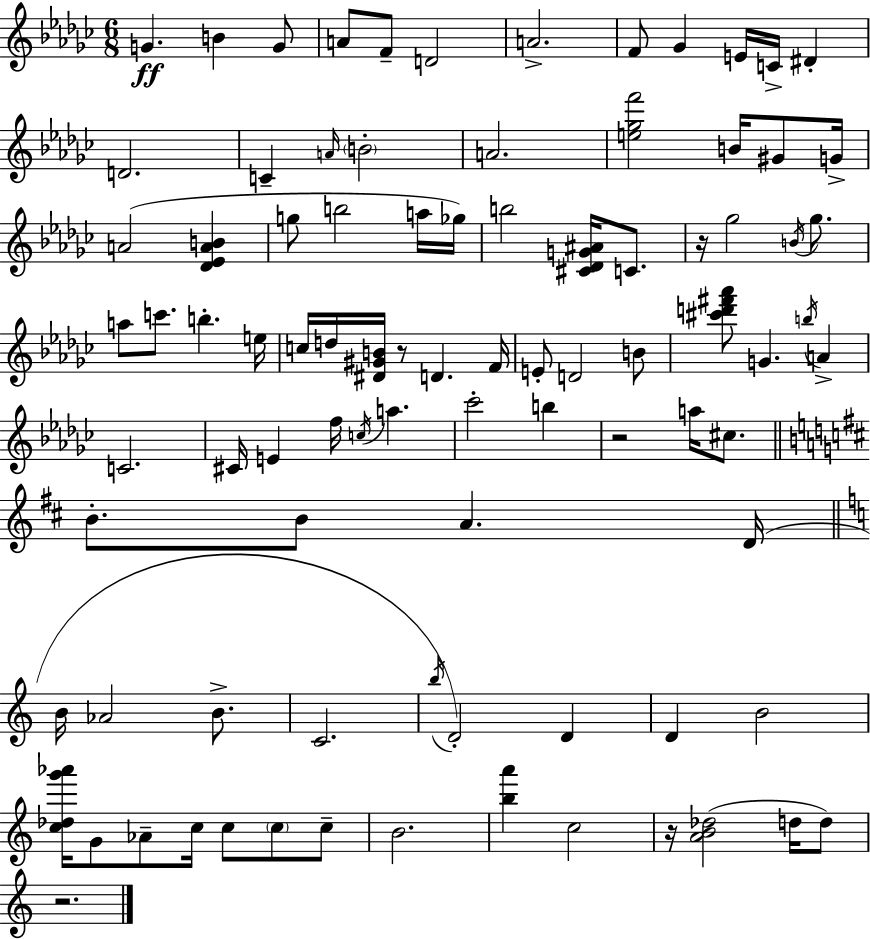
{
  \clef treble
  \numericTimeSignature
  \time 6/8
  \key ees \minor
  g'4.\ff b'4 g'8 | a'8 f'8-- d'2 | a'2.-> | f'8 ges'4 e'16 c'16-> dis'4-. | \break d'2. | c'4-- \grace { a'16 } \parenthesize b'2-. | a'2. | <e'' ges'' f'''>2 b'16 gis'8 g'16-> | \break a'2( <des' ees' a' b'>4 | g''8 b''2 a''16 ges''16) | b''2 <cis' des' g' ais'>16 c'8. | r16 ges''2 \acciaccatura { b'16 } ges''8. | \break a''8 c'''8. b''4.-. e''16 | c''16 d''16 <dis' gis' b'>16 r8 d'4. f'16 | e'8-. d'2 b'8 | <cis''' d''' fis''' aes'''>8 g'4. \acciaccatura { b''16 } a'4-> | \break c'2. | cis'16 e'4 f''16 \acciaccatura { c''16 } a''4. | ces'''2-. b''4 | r2 a''16 cis''8. | \break \bar "||" \break \key d \major b'8.-. b'8 a'4. d'16( | \bar "||" \break \key c \major b'16 aes'2 b'8.-> | c'2. | \acciaccatura { b''16 }) d'2-. d'4 | d'4 b'2 | \break <c'' des'' g''' aes'''>16 g'8 aes'8-- c''16 c''8 \parenthesize c''8 c''8-- | b'2. | <b'' a'''>4 c''2 | r16 <a' b' des''>2( d''16 d''8) | \break r2. | \bar "|."
}